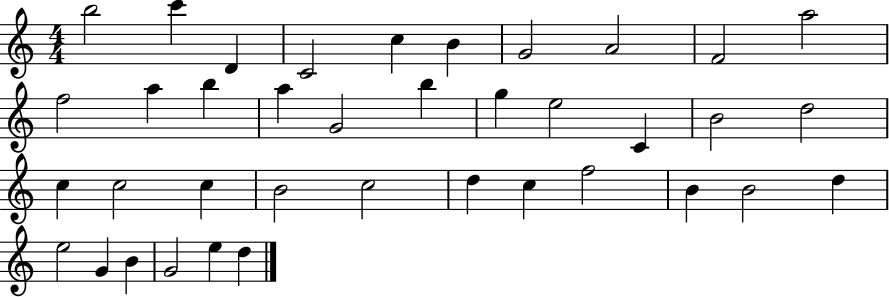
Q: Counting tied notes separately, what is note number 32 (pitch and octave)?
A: D5